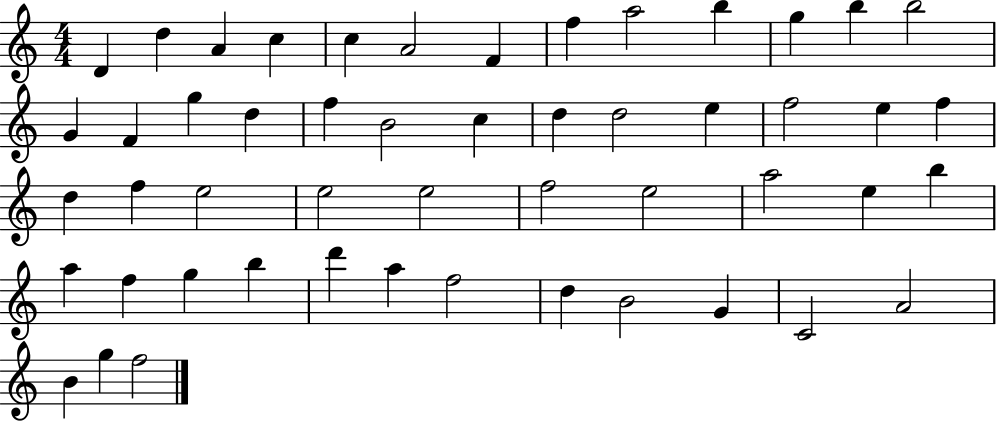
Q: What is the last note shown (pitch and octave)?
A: F5